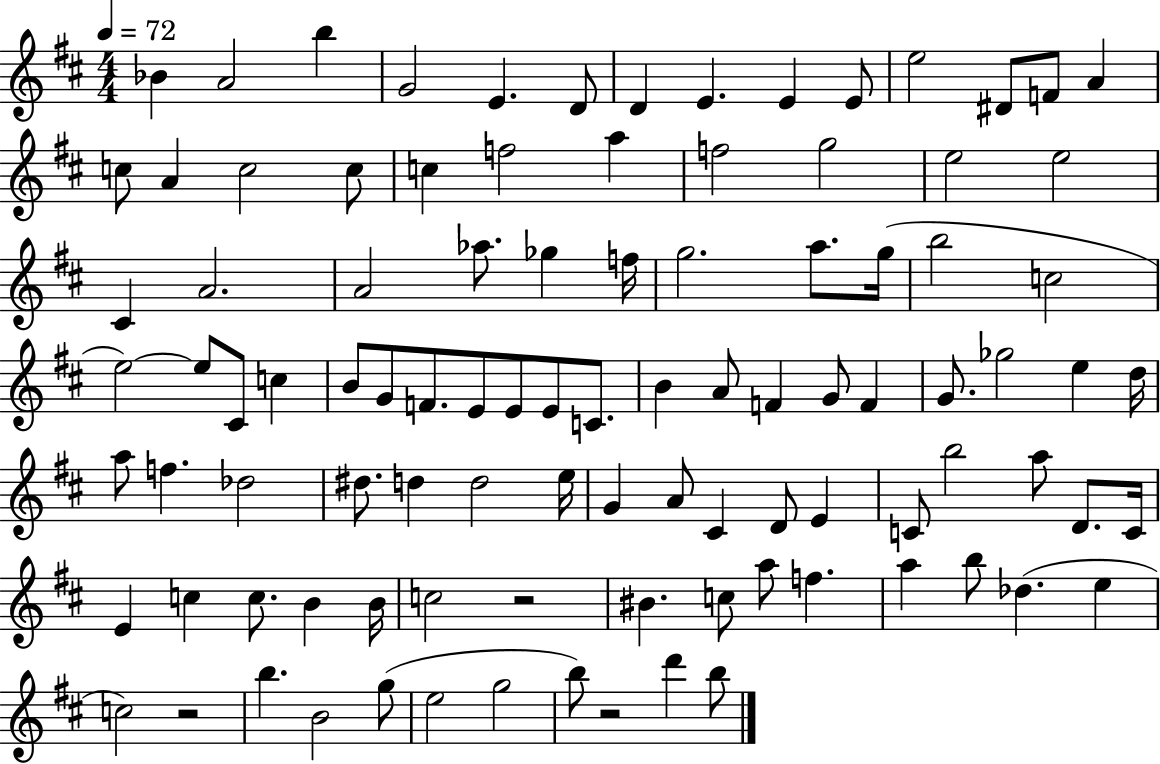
Bb4/q A4/h B5/q G4/h E4/q. D4/e D4/q E4/q. E4/q E4/e E5/h D#4/e F4/e A4/q C5/e A4/q C5/h C5/e C5/q F5/h A5/q F5/h G5/h E5/h E5/h C#4/q A4/h. A4/h Ab5/e. Gb5/q F5/s G5/h. A5/e. G5/s B5/h C5/h E5/h E5/e C#4/e C5/q B4/e G4/e F4/e. E4/e E4/e E4/e C4/e. B4/q A4/e F4/q G4/e F4/q G4/e. Gb5/h E5/q D5/s A5/e F5/q. Db5/h D#5/e. D5/q D5/h E5/s G4/q A4/e C#4/q D4/e E4/q C4/e B5/h A5/e D4/e. C4/s E4/q C5/q C5/e. B4/q B4/s C5/h R/h B#4/q. C5/e A5/e F5/q. A5/q B5/e Db5/q. E5/q C5/h R/h B5/q. B4/h G5/e E5/h G5/h B5/e R/h D6/q B5/e